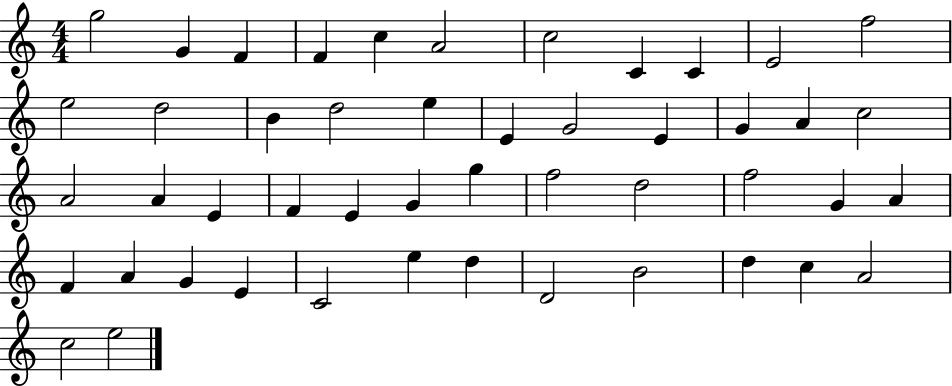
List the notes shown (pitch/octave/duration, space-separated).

G5/h G4/q F4/q F4/q C5/q A4/h C5/h C4/q C4/q E4/h F5/h E5/h D5/h B4/q D5/h E5/q E4/q G4/h E4/q G4/q A4/q C5/h A4/h A4/q E4/q F4/q E4/q G4/q G5/q F5/h D5/h F5/h G4/q A4/q F4/q A4/q G4/q E4/q C4/h E5/q D5/q D4/h B4/h D5/q C5/q A4/h C5/h E5/h